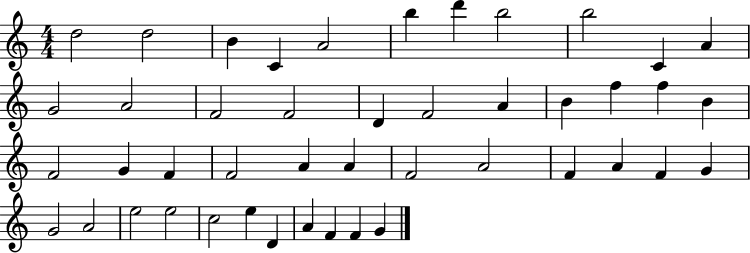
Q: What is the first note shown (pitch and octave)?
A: D5